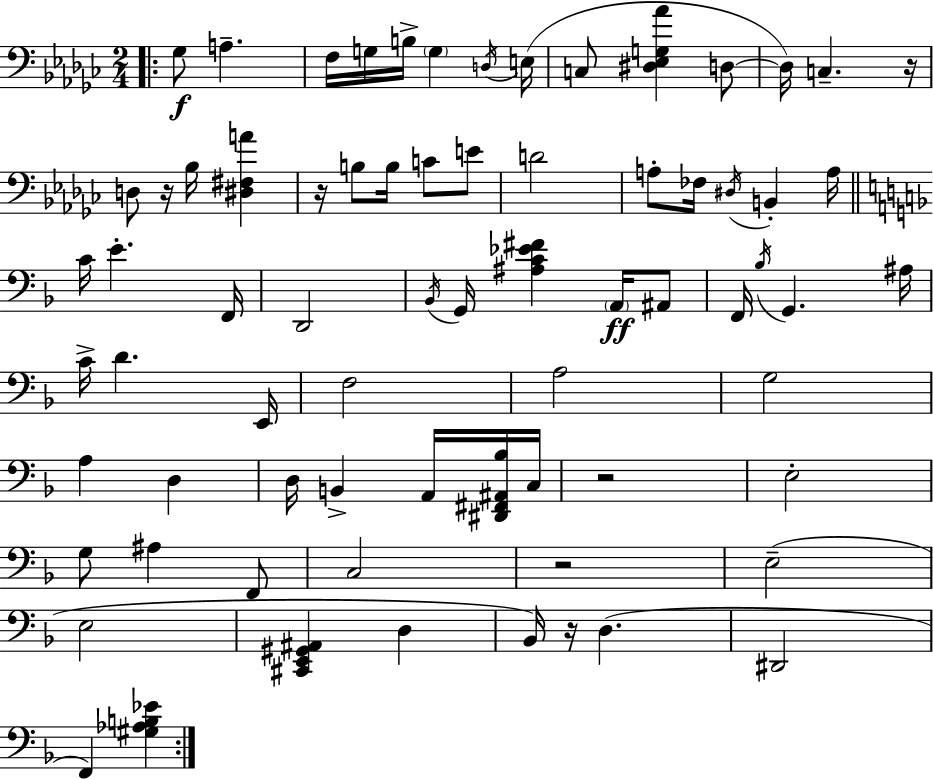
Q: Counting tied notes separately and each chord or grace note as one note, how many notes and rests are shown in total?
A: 72